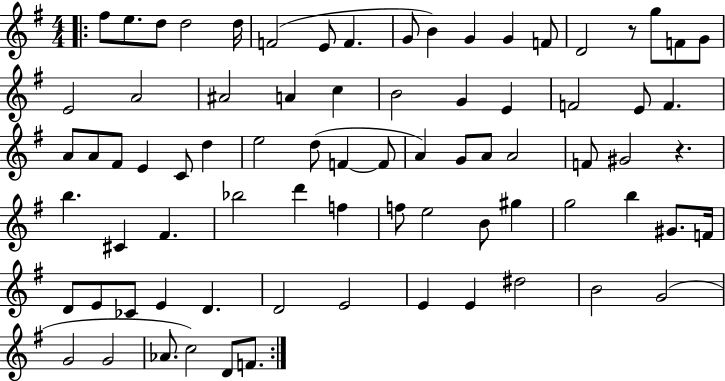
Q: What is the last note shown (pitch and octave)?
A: F4